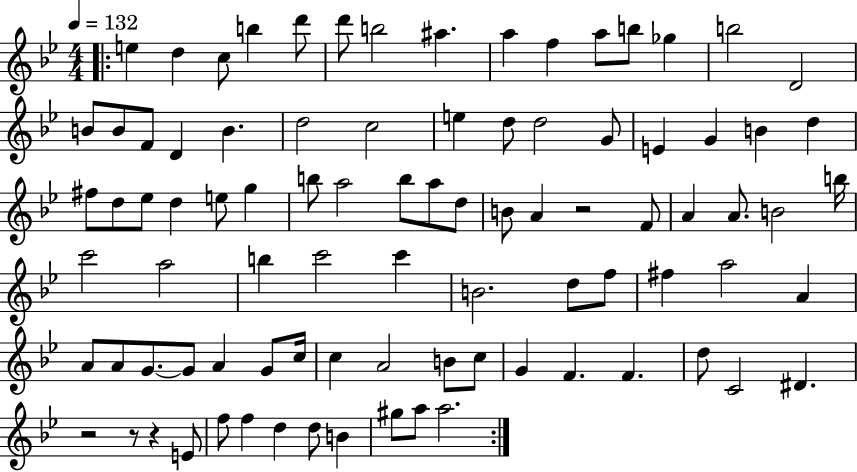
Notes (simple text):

E5/q D5/q C5/e B5/q D6/e D6/e B5/h A#5/q. A5/q F5/q A5/e B5/e Gb5/q B5/h D4/h B4/e B4/e F4/e D4/q B4/q. D5/h C5/h E5/q D5/e D5/h G4/e E4/q G4/q B4/q D5/q F#5/e D5/e Eb5/e D5/q E5/e G5/q B5/e A5/h B5/e A5/e D5/e B4/e A4/q R/h F4/e A4/q A4/e. B4/h B5/s C6/h A5/h B5/q C6/h C6/q B4/h. D5/e F5/e F#5/q A5/h A4/q A4/e A4/e G4/e. G4/e A4/q G4/e C5/s C5/q A4/h B4/e C5/e G4/q F4/q. F4/q. D5/e C4/h D#4/q. R/h R/e R/q E4/e F5/e F5/q D5/q D5/e B4/q G#5/e A5/e A5/h.